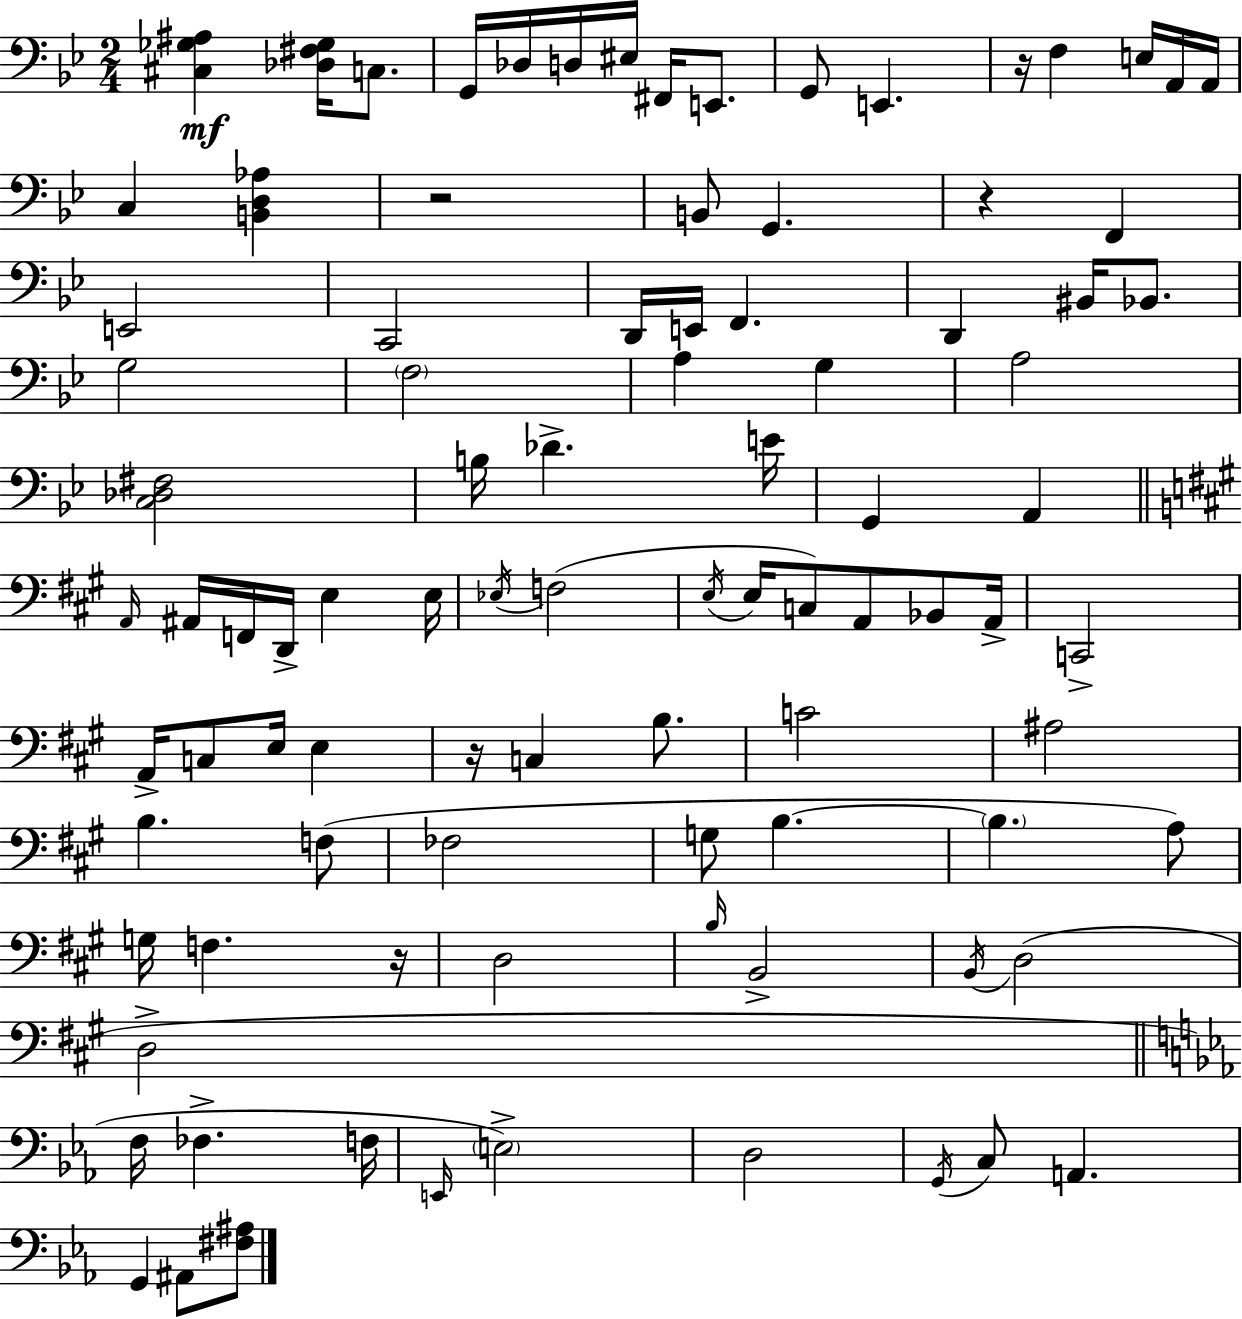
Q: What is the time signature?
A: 2/4